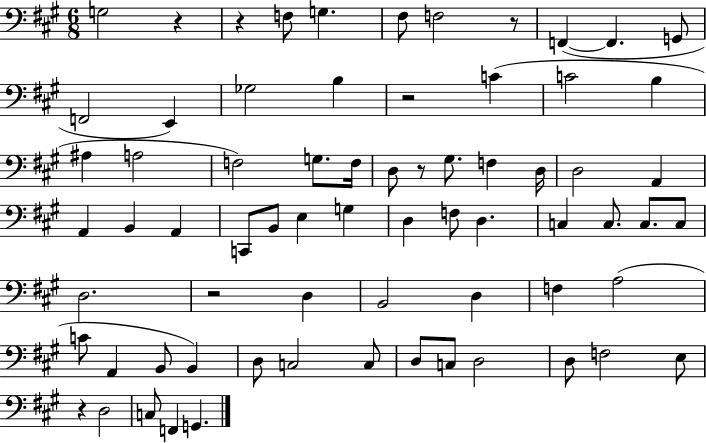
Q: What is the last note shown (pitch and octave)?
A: G2